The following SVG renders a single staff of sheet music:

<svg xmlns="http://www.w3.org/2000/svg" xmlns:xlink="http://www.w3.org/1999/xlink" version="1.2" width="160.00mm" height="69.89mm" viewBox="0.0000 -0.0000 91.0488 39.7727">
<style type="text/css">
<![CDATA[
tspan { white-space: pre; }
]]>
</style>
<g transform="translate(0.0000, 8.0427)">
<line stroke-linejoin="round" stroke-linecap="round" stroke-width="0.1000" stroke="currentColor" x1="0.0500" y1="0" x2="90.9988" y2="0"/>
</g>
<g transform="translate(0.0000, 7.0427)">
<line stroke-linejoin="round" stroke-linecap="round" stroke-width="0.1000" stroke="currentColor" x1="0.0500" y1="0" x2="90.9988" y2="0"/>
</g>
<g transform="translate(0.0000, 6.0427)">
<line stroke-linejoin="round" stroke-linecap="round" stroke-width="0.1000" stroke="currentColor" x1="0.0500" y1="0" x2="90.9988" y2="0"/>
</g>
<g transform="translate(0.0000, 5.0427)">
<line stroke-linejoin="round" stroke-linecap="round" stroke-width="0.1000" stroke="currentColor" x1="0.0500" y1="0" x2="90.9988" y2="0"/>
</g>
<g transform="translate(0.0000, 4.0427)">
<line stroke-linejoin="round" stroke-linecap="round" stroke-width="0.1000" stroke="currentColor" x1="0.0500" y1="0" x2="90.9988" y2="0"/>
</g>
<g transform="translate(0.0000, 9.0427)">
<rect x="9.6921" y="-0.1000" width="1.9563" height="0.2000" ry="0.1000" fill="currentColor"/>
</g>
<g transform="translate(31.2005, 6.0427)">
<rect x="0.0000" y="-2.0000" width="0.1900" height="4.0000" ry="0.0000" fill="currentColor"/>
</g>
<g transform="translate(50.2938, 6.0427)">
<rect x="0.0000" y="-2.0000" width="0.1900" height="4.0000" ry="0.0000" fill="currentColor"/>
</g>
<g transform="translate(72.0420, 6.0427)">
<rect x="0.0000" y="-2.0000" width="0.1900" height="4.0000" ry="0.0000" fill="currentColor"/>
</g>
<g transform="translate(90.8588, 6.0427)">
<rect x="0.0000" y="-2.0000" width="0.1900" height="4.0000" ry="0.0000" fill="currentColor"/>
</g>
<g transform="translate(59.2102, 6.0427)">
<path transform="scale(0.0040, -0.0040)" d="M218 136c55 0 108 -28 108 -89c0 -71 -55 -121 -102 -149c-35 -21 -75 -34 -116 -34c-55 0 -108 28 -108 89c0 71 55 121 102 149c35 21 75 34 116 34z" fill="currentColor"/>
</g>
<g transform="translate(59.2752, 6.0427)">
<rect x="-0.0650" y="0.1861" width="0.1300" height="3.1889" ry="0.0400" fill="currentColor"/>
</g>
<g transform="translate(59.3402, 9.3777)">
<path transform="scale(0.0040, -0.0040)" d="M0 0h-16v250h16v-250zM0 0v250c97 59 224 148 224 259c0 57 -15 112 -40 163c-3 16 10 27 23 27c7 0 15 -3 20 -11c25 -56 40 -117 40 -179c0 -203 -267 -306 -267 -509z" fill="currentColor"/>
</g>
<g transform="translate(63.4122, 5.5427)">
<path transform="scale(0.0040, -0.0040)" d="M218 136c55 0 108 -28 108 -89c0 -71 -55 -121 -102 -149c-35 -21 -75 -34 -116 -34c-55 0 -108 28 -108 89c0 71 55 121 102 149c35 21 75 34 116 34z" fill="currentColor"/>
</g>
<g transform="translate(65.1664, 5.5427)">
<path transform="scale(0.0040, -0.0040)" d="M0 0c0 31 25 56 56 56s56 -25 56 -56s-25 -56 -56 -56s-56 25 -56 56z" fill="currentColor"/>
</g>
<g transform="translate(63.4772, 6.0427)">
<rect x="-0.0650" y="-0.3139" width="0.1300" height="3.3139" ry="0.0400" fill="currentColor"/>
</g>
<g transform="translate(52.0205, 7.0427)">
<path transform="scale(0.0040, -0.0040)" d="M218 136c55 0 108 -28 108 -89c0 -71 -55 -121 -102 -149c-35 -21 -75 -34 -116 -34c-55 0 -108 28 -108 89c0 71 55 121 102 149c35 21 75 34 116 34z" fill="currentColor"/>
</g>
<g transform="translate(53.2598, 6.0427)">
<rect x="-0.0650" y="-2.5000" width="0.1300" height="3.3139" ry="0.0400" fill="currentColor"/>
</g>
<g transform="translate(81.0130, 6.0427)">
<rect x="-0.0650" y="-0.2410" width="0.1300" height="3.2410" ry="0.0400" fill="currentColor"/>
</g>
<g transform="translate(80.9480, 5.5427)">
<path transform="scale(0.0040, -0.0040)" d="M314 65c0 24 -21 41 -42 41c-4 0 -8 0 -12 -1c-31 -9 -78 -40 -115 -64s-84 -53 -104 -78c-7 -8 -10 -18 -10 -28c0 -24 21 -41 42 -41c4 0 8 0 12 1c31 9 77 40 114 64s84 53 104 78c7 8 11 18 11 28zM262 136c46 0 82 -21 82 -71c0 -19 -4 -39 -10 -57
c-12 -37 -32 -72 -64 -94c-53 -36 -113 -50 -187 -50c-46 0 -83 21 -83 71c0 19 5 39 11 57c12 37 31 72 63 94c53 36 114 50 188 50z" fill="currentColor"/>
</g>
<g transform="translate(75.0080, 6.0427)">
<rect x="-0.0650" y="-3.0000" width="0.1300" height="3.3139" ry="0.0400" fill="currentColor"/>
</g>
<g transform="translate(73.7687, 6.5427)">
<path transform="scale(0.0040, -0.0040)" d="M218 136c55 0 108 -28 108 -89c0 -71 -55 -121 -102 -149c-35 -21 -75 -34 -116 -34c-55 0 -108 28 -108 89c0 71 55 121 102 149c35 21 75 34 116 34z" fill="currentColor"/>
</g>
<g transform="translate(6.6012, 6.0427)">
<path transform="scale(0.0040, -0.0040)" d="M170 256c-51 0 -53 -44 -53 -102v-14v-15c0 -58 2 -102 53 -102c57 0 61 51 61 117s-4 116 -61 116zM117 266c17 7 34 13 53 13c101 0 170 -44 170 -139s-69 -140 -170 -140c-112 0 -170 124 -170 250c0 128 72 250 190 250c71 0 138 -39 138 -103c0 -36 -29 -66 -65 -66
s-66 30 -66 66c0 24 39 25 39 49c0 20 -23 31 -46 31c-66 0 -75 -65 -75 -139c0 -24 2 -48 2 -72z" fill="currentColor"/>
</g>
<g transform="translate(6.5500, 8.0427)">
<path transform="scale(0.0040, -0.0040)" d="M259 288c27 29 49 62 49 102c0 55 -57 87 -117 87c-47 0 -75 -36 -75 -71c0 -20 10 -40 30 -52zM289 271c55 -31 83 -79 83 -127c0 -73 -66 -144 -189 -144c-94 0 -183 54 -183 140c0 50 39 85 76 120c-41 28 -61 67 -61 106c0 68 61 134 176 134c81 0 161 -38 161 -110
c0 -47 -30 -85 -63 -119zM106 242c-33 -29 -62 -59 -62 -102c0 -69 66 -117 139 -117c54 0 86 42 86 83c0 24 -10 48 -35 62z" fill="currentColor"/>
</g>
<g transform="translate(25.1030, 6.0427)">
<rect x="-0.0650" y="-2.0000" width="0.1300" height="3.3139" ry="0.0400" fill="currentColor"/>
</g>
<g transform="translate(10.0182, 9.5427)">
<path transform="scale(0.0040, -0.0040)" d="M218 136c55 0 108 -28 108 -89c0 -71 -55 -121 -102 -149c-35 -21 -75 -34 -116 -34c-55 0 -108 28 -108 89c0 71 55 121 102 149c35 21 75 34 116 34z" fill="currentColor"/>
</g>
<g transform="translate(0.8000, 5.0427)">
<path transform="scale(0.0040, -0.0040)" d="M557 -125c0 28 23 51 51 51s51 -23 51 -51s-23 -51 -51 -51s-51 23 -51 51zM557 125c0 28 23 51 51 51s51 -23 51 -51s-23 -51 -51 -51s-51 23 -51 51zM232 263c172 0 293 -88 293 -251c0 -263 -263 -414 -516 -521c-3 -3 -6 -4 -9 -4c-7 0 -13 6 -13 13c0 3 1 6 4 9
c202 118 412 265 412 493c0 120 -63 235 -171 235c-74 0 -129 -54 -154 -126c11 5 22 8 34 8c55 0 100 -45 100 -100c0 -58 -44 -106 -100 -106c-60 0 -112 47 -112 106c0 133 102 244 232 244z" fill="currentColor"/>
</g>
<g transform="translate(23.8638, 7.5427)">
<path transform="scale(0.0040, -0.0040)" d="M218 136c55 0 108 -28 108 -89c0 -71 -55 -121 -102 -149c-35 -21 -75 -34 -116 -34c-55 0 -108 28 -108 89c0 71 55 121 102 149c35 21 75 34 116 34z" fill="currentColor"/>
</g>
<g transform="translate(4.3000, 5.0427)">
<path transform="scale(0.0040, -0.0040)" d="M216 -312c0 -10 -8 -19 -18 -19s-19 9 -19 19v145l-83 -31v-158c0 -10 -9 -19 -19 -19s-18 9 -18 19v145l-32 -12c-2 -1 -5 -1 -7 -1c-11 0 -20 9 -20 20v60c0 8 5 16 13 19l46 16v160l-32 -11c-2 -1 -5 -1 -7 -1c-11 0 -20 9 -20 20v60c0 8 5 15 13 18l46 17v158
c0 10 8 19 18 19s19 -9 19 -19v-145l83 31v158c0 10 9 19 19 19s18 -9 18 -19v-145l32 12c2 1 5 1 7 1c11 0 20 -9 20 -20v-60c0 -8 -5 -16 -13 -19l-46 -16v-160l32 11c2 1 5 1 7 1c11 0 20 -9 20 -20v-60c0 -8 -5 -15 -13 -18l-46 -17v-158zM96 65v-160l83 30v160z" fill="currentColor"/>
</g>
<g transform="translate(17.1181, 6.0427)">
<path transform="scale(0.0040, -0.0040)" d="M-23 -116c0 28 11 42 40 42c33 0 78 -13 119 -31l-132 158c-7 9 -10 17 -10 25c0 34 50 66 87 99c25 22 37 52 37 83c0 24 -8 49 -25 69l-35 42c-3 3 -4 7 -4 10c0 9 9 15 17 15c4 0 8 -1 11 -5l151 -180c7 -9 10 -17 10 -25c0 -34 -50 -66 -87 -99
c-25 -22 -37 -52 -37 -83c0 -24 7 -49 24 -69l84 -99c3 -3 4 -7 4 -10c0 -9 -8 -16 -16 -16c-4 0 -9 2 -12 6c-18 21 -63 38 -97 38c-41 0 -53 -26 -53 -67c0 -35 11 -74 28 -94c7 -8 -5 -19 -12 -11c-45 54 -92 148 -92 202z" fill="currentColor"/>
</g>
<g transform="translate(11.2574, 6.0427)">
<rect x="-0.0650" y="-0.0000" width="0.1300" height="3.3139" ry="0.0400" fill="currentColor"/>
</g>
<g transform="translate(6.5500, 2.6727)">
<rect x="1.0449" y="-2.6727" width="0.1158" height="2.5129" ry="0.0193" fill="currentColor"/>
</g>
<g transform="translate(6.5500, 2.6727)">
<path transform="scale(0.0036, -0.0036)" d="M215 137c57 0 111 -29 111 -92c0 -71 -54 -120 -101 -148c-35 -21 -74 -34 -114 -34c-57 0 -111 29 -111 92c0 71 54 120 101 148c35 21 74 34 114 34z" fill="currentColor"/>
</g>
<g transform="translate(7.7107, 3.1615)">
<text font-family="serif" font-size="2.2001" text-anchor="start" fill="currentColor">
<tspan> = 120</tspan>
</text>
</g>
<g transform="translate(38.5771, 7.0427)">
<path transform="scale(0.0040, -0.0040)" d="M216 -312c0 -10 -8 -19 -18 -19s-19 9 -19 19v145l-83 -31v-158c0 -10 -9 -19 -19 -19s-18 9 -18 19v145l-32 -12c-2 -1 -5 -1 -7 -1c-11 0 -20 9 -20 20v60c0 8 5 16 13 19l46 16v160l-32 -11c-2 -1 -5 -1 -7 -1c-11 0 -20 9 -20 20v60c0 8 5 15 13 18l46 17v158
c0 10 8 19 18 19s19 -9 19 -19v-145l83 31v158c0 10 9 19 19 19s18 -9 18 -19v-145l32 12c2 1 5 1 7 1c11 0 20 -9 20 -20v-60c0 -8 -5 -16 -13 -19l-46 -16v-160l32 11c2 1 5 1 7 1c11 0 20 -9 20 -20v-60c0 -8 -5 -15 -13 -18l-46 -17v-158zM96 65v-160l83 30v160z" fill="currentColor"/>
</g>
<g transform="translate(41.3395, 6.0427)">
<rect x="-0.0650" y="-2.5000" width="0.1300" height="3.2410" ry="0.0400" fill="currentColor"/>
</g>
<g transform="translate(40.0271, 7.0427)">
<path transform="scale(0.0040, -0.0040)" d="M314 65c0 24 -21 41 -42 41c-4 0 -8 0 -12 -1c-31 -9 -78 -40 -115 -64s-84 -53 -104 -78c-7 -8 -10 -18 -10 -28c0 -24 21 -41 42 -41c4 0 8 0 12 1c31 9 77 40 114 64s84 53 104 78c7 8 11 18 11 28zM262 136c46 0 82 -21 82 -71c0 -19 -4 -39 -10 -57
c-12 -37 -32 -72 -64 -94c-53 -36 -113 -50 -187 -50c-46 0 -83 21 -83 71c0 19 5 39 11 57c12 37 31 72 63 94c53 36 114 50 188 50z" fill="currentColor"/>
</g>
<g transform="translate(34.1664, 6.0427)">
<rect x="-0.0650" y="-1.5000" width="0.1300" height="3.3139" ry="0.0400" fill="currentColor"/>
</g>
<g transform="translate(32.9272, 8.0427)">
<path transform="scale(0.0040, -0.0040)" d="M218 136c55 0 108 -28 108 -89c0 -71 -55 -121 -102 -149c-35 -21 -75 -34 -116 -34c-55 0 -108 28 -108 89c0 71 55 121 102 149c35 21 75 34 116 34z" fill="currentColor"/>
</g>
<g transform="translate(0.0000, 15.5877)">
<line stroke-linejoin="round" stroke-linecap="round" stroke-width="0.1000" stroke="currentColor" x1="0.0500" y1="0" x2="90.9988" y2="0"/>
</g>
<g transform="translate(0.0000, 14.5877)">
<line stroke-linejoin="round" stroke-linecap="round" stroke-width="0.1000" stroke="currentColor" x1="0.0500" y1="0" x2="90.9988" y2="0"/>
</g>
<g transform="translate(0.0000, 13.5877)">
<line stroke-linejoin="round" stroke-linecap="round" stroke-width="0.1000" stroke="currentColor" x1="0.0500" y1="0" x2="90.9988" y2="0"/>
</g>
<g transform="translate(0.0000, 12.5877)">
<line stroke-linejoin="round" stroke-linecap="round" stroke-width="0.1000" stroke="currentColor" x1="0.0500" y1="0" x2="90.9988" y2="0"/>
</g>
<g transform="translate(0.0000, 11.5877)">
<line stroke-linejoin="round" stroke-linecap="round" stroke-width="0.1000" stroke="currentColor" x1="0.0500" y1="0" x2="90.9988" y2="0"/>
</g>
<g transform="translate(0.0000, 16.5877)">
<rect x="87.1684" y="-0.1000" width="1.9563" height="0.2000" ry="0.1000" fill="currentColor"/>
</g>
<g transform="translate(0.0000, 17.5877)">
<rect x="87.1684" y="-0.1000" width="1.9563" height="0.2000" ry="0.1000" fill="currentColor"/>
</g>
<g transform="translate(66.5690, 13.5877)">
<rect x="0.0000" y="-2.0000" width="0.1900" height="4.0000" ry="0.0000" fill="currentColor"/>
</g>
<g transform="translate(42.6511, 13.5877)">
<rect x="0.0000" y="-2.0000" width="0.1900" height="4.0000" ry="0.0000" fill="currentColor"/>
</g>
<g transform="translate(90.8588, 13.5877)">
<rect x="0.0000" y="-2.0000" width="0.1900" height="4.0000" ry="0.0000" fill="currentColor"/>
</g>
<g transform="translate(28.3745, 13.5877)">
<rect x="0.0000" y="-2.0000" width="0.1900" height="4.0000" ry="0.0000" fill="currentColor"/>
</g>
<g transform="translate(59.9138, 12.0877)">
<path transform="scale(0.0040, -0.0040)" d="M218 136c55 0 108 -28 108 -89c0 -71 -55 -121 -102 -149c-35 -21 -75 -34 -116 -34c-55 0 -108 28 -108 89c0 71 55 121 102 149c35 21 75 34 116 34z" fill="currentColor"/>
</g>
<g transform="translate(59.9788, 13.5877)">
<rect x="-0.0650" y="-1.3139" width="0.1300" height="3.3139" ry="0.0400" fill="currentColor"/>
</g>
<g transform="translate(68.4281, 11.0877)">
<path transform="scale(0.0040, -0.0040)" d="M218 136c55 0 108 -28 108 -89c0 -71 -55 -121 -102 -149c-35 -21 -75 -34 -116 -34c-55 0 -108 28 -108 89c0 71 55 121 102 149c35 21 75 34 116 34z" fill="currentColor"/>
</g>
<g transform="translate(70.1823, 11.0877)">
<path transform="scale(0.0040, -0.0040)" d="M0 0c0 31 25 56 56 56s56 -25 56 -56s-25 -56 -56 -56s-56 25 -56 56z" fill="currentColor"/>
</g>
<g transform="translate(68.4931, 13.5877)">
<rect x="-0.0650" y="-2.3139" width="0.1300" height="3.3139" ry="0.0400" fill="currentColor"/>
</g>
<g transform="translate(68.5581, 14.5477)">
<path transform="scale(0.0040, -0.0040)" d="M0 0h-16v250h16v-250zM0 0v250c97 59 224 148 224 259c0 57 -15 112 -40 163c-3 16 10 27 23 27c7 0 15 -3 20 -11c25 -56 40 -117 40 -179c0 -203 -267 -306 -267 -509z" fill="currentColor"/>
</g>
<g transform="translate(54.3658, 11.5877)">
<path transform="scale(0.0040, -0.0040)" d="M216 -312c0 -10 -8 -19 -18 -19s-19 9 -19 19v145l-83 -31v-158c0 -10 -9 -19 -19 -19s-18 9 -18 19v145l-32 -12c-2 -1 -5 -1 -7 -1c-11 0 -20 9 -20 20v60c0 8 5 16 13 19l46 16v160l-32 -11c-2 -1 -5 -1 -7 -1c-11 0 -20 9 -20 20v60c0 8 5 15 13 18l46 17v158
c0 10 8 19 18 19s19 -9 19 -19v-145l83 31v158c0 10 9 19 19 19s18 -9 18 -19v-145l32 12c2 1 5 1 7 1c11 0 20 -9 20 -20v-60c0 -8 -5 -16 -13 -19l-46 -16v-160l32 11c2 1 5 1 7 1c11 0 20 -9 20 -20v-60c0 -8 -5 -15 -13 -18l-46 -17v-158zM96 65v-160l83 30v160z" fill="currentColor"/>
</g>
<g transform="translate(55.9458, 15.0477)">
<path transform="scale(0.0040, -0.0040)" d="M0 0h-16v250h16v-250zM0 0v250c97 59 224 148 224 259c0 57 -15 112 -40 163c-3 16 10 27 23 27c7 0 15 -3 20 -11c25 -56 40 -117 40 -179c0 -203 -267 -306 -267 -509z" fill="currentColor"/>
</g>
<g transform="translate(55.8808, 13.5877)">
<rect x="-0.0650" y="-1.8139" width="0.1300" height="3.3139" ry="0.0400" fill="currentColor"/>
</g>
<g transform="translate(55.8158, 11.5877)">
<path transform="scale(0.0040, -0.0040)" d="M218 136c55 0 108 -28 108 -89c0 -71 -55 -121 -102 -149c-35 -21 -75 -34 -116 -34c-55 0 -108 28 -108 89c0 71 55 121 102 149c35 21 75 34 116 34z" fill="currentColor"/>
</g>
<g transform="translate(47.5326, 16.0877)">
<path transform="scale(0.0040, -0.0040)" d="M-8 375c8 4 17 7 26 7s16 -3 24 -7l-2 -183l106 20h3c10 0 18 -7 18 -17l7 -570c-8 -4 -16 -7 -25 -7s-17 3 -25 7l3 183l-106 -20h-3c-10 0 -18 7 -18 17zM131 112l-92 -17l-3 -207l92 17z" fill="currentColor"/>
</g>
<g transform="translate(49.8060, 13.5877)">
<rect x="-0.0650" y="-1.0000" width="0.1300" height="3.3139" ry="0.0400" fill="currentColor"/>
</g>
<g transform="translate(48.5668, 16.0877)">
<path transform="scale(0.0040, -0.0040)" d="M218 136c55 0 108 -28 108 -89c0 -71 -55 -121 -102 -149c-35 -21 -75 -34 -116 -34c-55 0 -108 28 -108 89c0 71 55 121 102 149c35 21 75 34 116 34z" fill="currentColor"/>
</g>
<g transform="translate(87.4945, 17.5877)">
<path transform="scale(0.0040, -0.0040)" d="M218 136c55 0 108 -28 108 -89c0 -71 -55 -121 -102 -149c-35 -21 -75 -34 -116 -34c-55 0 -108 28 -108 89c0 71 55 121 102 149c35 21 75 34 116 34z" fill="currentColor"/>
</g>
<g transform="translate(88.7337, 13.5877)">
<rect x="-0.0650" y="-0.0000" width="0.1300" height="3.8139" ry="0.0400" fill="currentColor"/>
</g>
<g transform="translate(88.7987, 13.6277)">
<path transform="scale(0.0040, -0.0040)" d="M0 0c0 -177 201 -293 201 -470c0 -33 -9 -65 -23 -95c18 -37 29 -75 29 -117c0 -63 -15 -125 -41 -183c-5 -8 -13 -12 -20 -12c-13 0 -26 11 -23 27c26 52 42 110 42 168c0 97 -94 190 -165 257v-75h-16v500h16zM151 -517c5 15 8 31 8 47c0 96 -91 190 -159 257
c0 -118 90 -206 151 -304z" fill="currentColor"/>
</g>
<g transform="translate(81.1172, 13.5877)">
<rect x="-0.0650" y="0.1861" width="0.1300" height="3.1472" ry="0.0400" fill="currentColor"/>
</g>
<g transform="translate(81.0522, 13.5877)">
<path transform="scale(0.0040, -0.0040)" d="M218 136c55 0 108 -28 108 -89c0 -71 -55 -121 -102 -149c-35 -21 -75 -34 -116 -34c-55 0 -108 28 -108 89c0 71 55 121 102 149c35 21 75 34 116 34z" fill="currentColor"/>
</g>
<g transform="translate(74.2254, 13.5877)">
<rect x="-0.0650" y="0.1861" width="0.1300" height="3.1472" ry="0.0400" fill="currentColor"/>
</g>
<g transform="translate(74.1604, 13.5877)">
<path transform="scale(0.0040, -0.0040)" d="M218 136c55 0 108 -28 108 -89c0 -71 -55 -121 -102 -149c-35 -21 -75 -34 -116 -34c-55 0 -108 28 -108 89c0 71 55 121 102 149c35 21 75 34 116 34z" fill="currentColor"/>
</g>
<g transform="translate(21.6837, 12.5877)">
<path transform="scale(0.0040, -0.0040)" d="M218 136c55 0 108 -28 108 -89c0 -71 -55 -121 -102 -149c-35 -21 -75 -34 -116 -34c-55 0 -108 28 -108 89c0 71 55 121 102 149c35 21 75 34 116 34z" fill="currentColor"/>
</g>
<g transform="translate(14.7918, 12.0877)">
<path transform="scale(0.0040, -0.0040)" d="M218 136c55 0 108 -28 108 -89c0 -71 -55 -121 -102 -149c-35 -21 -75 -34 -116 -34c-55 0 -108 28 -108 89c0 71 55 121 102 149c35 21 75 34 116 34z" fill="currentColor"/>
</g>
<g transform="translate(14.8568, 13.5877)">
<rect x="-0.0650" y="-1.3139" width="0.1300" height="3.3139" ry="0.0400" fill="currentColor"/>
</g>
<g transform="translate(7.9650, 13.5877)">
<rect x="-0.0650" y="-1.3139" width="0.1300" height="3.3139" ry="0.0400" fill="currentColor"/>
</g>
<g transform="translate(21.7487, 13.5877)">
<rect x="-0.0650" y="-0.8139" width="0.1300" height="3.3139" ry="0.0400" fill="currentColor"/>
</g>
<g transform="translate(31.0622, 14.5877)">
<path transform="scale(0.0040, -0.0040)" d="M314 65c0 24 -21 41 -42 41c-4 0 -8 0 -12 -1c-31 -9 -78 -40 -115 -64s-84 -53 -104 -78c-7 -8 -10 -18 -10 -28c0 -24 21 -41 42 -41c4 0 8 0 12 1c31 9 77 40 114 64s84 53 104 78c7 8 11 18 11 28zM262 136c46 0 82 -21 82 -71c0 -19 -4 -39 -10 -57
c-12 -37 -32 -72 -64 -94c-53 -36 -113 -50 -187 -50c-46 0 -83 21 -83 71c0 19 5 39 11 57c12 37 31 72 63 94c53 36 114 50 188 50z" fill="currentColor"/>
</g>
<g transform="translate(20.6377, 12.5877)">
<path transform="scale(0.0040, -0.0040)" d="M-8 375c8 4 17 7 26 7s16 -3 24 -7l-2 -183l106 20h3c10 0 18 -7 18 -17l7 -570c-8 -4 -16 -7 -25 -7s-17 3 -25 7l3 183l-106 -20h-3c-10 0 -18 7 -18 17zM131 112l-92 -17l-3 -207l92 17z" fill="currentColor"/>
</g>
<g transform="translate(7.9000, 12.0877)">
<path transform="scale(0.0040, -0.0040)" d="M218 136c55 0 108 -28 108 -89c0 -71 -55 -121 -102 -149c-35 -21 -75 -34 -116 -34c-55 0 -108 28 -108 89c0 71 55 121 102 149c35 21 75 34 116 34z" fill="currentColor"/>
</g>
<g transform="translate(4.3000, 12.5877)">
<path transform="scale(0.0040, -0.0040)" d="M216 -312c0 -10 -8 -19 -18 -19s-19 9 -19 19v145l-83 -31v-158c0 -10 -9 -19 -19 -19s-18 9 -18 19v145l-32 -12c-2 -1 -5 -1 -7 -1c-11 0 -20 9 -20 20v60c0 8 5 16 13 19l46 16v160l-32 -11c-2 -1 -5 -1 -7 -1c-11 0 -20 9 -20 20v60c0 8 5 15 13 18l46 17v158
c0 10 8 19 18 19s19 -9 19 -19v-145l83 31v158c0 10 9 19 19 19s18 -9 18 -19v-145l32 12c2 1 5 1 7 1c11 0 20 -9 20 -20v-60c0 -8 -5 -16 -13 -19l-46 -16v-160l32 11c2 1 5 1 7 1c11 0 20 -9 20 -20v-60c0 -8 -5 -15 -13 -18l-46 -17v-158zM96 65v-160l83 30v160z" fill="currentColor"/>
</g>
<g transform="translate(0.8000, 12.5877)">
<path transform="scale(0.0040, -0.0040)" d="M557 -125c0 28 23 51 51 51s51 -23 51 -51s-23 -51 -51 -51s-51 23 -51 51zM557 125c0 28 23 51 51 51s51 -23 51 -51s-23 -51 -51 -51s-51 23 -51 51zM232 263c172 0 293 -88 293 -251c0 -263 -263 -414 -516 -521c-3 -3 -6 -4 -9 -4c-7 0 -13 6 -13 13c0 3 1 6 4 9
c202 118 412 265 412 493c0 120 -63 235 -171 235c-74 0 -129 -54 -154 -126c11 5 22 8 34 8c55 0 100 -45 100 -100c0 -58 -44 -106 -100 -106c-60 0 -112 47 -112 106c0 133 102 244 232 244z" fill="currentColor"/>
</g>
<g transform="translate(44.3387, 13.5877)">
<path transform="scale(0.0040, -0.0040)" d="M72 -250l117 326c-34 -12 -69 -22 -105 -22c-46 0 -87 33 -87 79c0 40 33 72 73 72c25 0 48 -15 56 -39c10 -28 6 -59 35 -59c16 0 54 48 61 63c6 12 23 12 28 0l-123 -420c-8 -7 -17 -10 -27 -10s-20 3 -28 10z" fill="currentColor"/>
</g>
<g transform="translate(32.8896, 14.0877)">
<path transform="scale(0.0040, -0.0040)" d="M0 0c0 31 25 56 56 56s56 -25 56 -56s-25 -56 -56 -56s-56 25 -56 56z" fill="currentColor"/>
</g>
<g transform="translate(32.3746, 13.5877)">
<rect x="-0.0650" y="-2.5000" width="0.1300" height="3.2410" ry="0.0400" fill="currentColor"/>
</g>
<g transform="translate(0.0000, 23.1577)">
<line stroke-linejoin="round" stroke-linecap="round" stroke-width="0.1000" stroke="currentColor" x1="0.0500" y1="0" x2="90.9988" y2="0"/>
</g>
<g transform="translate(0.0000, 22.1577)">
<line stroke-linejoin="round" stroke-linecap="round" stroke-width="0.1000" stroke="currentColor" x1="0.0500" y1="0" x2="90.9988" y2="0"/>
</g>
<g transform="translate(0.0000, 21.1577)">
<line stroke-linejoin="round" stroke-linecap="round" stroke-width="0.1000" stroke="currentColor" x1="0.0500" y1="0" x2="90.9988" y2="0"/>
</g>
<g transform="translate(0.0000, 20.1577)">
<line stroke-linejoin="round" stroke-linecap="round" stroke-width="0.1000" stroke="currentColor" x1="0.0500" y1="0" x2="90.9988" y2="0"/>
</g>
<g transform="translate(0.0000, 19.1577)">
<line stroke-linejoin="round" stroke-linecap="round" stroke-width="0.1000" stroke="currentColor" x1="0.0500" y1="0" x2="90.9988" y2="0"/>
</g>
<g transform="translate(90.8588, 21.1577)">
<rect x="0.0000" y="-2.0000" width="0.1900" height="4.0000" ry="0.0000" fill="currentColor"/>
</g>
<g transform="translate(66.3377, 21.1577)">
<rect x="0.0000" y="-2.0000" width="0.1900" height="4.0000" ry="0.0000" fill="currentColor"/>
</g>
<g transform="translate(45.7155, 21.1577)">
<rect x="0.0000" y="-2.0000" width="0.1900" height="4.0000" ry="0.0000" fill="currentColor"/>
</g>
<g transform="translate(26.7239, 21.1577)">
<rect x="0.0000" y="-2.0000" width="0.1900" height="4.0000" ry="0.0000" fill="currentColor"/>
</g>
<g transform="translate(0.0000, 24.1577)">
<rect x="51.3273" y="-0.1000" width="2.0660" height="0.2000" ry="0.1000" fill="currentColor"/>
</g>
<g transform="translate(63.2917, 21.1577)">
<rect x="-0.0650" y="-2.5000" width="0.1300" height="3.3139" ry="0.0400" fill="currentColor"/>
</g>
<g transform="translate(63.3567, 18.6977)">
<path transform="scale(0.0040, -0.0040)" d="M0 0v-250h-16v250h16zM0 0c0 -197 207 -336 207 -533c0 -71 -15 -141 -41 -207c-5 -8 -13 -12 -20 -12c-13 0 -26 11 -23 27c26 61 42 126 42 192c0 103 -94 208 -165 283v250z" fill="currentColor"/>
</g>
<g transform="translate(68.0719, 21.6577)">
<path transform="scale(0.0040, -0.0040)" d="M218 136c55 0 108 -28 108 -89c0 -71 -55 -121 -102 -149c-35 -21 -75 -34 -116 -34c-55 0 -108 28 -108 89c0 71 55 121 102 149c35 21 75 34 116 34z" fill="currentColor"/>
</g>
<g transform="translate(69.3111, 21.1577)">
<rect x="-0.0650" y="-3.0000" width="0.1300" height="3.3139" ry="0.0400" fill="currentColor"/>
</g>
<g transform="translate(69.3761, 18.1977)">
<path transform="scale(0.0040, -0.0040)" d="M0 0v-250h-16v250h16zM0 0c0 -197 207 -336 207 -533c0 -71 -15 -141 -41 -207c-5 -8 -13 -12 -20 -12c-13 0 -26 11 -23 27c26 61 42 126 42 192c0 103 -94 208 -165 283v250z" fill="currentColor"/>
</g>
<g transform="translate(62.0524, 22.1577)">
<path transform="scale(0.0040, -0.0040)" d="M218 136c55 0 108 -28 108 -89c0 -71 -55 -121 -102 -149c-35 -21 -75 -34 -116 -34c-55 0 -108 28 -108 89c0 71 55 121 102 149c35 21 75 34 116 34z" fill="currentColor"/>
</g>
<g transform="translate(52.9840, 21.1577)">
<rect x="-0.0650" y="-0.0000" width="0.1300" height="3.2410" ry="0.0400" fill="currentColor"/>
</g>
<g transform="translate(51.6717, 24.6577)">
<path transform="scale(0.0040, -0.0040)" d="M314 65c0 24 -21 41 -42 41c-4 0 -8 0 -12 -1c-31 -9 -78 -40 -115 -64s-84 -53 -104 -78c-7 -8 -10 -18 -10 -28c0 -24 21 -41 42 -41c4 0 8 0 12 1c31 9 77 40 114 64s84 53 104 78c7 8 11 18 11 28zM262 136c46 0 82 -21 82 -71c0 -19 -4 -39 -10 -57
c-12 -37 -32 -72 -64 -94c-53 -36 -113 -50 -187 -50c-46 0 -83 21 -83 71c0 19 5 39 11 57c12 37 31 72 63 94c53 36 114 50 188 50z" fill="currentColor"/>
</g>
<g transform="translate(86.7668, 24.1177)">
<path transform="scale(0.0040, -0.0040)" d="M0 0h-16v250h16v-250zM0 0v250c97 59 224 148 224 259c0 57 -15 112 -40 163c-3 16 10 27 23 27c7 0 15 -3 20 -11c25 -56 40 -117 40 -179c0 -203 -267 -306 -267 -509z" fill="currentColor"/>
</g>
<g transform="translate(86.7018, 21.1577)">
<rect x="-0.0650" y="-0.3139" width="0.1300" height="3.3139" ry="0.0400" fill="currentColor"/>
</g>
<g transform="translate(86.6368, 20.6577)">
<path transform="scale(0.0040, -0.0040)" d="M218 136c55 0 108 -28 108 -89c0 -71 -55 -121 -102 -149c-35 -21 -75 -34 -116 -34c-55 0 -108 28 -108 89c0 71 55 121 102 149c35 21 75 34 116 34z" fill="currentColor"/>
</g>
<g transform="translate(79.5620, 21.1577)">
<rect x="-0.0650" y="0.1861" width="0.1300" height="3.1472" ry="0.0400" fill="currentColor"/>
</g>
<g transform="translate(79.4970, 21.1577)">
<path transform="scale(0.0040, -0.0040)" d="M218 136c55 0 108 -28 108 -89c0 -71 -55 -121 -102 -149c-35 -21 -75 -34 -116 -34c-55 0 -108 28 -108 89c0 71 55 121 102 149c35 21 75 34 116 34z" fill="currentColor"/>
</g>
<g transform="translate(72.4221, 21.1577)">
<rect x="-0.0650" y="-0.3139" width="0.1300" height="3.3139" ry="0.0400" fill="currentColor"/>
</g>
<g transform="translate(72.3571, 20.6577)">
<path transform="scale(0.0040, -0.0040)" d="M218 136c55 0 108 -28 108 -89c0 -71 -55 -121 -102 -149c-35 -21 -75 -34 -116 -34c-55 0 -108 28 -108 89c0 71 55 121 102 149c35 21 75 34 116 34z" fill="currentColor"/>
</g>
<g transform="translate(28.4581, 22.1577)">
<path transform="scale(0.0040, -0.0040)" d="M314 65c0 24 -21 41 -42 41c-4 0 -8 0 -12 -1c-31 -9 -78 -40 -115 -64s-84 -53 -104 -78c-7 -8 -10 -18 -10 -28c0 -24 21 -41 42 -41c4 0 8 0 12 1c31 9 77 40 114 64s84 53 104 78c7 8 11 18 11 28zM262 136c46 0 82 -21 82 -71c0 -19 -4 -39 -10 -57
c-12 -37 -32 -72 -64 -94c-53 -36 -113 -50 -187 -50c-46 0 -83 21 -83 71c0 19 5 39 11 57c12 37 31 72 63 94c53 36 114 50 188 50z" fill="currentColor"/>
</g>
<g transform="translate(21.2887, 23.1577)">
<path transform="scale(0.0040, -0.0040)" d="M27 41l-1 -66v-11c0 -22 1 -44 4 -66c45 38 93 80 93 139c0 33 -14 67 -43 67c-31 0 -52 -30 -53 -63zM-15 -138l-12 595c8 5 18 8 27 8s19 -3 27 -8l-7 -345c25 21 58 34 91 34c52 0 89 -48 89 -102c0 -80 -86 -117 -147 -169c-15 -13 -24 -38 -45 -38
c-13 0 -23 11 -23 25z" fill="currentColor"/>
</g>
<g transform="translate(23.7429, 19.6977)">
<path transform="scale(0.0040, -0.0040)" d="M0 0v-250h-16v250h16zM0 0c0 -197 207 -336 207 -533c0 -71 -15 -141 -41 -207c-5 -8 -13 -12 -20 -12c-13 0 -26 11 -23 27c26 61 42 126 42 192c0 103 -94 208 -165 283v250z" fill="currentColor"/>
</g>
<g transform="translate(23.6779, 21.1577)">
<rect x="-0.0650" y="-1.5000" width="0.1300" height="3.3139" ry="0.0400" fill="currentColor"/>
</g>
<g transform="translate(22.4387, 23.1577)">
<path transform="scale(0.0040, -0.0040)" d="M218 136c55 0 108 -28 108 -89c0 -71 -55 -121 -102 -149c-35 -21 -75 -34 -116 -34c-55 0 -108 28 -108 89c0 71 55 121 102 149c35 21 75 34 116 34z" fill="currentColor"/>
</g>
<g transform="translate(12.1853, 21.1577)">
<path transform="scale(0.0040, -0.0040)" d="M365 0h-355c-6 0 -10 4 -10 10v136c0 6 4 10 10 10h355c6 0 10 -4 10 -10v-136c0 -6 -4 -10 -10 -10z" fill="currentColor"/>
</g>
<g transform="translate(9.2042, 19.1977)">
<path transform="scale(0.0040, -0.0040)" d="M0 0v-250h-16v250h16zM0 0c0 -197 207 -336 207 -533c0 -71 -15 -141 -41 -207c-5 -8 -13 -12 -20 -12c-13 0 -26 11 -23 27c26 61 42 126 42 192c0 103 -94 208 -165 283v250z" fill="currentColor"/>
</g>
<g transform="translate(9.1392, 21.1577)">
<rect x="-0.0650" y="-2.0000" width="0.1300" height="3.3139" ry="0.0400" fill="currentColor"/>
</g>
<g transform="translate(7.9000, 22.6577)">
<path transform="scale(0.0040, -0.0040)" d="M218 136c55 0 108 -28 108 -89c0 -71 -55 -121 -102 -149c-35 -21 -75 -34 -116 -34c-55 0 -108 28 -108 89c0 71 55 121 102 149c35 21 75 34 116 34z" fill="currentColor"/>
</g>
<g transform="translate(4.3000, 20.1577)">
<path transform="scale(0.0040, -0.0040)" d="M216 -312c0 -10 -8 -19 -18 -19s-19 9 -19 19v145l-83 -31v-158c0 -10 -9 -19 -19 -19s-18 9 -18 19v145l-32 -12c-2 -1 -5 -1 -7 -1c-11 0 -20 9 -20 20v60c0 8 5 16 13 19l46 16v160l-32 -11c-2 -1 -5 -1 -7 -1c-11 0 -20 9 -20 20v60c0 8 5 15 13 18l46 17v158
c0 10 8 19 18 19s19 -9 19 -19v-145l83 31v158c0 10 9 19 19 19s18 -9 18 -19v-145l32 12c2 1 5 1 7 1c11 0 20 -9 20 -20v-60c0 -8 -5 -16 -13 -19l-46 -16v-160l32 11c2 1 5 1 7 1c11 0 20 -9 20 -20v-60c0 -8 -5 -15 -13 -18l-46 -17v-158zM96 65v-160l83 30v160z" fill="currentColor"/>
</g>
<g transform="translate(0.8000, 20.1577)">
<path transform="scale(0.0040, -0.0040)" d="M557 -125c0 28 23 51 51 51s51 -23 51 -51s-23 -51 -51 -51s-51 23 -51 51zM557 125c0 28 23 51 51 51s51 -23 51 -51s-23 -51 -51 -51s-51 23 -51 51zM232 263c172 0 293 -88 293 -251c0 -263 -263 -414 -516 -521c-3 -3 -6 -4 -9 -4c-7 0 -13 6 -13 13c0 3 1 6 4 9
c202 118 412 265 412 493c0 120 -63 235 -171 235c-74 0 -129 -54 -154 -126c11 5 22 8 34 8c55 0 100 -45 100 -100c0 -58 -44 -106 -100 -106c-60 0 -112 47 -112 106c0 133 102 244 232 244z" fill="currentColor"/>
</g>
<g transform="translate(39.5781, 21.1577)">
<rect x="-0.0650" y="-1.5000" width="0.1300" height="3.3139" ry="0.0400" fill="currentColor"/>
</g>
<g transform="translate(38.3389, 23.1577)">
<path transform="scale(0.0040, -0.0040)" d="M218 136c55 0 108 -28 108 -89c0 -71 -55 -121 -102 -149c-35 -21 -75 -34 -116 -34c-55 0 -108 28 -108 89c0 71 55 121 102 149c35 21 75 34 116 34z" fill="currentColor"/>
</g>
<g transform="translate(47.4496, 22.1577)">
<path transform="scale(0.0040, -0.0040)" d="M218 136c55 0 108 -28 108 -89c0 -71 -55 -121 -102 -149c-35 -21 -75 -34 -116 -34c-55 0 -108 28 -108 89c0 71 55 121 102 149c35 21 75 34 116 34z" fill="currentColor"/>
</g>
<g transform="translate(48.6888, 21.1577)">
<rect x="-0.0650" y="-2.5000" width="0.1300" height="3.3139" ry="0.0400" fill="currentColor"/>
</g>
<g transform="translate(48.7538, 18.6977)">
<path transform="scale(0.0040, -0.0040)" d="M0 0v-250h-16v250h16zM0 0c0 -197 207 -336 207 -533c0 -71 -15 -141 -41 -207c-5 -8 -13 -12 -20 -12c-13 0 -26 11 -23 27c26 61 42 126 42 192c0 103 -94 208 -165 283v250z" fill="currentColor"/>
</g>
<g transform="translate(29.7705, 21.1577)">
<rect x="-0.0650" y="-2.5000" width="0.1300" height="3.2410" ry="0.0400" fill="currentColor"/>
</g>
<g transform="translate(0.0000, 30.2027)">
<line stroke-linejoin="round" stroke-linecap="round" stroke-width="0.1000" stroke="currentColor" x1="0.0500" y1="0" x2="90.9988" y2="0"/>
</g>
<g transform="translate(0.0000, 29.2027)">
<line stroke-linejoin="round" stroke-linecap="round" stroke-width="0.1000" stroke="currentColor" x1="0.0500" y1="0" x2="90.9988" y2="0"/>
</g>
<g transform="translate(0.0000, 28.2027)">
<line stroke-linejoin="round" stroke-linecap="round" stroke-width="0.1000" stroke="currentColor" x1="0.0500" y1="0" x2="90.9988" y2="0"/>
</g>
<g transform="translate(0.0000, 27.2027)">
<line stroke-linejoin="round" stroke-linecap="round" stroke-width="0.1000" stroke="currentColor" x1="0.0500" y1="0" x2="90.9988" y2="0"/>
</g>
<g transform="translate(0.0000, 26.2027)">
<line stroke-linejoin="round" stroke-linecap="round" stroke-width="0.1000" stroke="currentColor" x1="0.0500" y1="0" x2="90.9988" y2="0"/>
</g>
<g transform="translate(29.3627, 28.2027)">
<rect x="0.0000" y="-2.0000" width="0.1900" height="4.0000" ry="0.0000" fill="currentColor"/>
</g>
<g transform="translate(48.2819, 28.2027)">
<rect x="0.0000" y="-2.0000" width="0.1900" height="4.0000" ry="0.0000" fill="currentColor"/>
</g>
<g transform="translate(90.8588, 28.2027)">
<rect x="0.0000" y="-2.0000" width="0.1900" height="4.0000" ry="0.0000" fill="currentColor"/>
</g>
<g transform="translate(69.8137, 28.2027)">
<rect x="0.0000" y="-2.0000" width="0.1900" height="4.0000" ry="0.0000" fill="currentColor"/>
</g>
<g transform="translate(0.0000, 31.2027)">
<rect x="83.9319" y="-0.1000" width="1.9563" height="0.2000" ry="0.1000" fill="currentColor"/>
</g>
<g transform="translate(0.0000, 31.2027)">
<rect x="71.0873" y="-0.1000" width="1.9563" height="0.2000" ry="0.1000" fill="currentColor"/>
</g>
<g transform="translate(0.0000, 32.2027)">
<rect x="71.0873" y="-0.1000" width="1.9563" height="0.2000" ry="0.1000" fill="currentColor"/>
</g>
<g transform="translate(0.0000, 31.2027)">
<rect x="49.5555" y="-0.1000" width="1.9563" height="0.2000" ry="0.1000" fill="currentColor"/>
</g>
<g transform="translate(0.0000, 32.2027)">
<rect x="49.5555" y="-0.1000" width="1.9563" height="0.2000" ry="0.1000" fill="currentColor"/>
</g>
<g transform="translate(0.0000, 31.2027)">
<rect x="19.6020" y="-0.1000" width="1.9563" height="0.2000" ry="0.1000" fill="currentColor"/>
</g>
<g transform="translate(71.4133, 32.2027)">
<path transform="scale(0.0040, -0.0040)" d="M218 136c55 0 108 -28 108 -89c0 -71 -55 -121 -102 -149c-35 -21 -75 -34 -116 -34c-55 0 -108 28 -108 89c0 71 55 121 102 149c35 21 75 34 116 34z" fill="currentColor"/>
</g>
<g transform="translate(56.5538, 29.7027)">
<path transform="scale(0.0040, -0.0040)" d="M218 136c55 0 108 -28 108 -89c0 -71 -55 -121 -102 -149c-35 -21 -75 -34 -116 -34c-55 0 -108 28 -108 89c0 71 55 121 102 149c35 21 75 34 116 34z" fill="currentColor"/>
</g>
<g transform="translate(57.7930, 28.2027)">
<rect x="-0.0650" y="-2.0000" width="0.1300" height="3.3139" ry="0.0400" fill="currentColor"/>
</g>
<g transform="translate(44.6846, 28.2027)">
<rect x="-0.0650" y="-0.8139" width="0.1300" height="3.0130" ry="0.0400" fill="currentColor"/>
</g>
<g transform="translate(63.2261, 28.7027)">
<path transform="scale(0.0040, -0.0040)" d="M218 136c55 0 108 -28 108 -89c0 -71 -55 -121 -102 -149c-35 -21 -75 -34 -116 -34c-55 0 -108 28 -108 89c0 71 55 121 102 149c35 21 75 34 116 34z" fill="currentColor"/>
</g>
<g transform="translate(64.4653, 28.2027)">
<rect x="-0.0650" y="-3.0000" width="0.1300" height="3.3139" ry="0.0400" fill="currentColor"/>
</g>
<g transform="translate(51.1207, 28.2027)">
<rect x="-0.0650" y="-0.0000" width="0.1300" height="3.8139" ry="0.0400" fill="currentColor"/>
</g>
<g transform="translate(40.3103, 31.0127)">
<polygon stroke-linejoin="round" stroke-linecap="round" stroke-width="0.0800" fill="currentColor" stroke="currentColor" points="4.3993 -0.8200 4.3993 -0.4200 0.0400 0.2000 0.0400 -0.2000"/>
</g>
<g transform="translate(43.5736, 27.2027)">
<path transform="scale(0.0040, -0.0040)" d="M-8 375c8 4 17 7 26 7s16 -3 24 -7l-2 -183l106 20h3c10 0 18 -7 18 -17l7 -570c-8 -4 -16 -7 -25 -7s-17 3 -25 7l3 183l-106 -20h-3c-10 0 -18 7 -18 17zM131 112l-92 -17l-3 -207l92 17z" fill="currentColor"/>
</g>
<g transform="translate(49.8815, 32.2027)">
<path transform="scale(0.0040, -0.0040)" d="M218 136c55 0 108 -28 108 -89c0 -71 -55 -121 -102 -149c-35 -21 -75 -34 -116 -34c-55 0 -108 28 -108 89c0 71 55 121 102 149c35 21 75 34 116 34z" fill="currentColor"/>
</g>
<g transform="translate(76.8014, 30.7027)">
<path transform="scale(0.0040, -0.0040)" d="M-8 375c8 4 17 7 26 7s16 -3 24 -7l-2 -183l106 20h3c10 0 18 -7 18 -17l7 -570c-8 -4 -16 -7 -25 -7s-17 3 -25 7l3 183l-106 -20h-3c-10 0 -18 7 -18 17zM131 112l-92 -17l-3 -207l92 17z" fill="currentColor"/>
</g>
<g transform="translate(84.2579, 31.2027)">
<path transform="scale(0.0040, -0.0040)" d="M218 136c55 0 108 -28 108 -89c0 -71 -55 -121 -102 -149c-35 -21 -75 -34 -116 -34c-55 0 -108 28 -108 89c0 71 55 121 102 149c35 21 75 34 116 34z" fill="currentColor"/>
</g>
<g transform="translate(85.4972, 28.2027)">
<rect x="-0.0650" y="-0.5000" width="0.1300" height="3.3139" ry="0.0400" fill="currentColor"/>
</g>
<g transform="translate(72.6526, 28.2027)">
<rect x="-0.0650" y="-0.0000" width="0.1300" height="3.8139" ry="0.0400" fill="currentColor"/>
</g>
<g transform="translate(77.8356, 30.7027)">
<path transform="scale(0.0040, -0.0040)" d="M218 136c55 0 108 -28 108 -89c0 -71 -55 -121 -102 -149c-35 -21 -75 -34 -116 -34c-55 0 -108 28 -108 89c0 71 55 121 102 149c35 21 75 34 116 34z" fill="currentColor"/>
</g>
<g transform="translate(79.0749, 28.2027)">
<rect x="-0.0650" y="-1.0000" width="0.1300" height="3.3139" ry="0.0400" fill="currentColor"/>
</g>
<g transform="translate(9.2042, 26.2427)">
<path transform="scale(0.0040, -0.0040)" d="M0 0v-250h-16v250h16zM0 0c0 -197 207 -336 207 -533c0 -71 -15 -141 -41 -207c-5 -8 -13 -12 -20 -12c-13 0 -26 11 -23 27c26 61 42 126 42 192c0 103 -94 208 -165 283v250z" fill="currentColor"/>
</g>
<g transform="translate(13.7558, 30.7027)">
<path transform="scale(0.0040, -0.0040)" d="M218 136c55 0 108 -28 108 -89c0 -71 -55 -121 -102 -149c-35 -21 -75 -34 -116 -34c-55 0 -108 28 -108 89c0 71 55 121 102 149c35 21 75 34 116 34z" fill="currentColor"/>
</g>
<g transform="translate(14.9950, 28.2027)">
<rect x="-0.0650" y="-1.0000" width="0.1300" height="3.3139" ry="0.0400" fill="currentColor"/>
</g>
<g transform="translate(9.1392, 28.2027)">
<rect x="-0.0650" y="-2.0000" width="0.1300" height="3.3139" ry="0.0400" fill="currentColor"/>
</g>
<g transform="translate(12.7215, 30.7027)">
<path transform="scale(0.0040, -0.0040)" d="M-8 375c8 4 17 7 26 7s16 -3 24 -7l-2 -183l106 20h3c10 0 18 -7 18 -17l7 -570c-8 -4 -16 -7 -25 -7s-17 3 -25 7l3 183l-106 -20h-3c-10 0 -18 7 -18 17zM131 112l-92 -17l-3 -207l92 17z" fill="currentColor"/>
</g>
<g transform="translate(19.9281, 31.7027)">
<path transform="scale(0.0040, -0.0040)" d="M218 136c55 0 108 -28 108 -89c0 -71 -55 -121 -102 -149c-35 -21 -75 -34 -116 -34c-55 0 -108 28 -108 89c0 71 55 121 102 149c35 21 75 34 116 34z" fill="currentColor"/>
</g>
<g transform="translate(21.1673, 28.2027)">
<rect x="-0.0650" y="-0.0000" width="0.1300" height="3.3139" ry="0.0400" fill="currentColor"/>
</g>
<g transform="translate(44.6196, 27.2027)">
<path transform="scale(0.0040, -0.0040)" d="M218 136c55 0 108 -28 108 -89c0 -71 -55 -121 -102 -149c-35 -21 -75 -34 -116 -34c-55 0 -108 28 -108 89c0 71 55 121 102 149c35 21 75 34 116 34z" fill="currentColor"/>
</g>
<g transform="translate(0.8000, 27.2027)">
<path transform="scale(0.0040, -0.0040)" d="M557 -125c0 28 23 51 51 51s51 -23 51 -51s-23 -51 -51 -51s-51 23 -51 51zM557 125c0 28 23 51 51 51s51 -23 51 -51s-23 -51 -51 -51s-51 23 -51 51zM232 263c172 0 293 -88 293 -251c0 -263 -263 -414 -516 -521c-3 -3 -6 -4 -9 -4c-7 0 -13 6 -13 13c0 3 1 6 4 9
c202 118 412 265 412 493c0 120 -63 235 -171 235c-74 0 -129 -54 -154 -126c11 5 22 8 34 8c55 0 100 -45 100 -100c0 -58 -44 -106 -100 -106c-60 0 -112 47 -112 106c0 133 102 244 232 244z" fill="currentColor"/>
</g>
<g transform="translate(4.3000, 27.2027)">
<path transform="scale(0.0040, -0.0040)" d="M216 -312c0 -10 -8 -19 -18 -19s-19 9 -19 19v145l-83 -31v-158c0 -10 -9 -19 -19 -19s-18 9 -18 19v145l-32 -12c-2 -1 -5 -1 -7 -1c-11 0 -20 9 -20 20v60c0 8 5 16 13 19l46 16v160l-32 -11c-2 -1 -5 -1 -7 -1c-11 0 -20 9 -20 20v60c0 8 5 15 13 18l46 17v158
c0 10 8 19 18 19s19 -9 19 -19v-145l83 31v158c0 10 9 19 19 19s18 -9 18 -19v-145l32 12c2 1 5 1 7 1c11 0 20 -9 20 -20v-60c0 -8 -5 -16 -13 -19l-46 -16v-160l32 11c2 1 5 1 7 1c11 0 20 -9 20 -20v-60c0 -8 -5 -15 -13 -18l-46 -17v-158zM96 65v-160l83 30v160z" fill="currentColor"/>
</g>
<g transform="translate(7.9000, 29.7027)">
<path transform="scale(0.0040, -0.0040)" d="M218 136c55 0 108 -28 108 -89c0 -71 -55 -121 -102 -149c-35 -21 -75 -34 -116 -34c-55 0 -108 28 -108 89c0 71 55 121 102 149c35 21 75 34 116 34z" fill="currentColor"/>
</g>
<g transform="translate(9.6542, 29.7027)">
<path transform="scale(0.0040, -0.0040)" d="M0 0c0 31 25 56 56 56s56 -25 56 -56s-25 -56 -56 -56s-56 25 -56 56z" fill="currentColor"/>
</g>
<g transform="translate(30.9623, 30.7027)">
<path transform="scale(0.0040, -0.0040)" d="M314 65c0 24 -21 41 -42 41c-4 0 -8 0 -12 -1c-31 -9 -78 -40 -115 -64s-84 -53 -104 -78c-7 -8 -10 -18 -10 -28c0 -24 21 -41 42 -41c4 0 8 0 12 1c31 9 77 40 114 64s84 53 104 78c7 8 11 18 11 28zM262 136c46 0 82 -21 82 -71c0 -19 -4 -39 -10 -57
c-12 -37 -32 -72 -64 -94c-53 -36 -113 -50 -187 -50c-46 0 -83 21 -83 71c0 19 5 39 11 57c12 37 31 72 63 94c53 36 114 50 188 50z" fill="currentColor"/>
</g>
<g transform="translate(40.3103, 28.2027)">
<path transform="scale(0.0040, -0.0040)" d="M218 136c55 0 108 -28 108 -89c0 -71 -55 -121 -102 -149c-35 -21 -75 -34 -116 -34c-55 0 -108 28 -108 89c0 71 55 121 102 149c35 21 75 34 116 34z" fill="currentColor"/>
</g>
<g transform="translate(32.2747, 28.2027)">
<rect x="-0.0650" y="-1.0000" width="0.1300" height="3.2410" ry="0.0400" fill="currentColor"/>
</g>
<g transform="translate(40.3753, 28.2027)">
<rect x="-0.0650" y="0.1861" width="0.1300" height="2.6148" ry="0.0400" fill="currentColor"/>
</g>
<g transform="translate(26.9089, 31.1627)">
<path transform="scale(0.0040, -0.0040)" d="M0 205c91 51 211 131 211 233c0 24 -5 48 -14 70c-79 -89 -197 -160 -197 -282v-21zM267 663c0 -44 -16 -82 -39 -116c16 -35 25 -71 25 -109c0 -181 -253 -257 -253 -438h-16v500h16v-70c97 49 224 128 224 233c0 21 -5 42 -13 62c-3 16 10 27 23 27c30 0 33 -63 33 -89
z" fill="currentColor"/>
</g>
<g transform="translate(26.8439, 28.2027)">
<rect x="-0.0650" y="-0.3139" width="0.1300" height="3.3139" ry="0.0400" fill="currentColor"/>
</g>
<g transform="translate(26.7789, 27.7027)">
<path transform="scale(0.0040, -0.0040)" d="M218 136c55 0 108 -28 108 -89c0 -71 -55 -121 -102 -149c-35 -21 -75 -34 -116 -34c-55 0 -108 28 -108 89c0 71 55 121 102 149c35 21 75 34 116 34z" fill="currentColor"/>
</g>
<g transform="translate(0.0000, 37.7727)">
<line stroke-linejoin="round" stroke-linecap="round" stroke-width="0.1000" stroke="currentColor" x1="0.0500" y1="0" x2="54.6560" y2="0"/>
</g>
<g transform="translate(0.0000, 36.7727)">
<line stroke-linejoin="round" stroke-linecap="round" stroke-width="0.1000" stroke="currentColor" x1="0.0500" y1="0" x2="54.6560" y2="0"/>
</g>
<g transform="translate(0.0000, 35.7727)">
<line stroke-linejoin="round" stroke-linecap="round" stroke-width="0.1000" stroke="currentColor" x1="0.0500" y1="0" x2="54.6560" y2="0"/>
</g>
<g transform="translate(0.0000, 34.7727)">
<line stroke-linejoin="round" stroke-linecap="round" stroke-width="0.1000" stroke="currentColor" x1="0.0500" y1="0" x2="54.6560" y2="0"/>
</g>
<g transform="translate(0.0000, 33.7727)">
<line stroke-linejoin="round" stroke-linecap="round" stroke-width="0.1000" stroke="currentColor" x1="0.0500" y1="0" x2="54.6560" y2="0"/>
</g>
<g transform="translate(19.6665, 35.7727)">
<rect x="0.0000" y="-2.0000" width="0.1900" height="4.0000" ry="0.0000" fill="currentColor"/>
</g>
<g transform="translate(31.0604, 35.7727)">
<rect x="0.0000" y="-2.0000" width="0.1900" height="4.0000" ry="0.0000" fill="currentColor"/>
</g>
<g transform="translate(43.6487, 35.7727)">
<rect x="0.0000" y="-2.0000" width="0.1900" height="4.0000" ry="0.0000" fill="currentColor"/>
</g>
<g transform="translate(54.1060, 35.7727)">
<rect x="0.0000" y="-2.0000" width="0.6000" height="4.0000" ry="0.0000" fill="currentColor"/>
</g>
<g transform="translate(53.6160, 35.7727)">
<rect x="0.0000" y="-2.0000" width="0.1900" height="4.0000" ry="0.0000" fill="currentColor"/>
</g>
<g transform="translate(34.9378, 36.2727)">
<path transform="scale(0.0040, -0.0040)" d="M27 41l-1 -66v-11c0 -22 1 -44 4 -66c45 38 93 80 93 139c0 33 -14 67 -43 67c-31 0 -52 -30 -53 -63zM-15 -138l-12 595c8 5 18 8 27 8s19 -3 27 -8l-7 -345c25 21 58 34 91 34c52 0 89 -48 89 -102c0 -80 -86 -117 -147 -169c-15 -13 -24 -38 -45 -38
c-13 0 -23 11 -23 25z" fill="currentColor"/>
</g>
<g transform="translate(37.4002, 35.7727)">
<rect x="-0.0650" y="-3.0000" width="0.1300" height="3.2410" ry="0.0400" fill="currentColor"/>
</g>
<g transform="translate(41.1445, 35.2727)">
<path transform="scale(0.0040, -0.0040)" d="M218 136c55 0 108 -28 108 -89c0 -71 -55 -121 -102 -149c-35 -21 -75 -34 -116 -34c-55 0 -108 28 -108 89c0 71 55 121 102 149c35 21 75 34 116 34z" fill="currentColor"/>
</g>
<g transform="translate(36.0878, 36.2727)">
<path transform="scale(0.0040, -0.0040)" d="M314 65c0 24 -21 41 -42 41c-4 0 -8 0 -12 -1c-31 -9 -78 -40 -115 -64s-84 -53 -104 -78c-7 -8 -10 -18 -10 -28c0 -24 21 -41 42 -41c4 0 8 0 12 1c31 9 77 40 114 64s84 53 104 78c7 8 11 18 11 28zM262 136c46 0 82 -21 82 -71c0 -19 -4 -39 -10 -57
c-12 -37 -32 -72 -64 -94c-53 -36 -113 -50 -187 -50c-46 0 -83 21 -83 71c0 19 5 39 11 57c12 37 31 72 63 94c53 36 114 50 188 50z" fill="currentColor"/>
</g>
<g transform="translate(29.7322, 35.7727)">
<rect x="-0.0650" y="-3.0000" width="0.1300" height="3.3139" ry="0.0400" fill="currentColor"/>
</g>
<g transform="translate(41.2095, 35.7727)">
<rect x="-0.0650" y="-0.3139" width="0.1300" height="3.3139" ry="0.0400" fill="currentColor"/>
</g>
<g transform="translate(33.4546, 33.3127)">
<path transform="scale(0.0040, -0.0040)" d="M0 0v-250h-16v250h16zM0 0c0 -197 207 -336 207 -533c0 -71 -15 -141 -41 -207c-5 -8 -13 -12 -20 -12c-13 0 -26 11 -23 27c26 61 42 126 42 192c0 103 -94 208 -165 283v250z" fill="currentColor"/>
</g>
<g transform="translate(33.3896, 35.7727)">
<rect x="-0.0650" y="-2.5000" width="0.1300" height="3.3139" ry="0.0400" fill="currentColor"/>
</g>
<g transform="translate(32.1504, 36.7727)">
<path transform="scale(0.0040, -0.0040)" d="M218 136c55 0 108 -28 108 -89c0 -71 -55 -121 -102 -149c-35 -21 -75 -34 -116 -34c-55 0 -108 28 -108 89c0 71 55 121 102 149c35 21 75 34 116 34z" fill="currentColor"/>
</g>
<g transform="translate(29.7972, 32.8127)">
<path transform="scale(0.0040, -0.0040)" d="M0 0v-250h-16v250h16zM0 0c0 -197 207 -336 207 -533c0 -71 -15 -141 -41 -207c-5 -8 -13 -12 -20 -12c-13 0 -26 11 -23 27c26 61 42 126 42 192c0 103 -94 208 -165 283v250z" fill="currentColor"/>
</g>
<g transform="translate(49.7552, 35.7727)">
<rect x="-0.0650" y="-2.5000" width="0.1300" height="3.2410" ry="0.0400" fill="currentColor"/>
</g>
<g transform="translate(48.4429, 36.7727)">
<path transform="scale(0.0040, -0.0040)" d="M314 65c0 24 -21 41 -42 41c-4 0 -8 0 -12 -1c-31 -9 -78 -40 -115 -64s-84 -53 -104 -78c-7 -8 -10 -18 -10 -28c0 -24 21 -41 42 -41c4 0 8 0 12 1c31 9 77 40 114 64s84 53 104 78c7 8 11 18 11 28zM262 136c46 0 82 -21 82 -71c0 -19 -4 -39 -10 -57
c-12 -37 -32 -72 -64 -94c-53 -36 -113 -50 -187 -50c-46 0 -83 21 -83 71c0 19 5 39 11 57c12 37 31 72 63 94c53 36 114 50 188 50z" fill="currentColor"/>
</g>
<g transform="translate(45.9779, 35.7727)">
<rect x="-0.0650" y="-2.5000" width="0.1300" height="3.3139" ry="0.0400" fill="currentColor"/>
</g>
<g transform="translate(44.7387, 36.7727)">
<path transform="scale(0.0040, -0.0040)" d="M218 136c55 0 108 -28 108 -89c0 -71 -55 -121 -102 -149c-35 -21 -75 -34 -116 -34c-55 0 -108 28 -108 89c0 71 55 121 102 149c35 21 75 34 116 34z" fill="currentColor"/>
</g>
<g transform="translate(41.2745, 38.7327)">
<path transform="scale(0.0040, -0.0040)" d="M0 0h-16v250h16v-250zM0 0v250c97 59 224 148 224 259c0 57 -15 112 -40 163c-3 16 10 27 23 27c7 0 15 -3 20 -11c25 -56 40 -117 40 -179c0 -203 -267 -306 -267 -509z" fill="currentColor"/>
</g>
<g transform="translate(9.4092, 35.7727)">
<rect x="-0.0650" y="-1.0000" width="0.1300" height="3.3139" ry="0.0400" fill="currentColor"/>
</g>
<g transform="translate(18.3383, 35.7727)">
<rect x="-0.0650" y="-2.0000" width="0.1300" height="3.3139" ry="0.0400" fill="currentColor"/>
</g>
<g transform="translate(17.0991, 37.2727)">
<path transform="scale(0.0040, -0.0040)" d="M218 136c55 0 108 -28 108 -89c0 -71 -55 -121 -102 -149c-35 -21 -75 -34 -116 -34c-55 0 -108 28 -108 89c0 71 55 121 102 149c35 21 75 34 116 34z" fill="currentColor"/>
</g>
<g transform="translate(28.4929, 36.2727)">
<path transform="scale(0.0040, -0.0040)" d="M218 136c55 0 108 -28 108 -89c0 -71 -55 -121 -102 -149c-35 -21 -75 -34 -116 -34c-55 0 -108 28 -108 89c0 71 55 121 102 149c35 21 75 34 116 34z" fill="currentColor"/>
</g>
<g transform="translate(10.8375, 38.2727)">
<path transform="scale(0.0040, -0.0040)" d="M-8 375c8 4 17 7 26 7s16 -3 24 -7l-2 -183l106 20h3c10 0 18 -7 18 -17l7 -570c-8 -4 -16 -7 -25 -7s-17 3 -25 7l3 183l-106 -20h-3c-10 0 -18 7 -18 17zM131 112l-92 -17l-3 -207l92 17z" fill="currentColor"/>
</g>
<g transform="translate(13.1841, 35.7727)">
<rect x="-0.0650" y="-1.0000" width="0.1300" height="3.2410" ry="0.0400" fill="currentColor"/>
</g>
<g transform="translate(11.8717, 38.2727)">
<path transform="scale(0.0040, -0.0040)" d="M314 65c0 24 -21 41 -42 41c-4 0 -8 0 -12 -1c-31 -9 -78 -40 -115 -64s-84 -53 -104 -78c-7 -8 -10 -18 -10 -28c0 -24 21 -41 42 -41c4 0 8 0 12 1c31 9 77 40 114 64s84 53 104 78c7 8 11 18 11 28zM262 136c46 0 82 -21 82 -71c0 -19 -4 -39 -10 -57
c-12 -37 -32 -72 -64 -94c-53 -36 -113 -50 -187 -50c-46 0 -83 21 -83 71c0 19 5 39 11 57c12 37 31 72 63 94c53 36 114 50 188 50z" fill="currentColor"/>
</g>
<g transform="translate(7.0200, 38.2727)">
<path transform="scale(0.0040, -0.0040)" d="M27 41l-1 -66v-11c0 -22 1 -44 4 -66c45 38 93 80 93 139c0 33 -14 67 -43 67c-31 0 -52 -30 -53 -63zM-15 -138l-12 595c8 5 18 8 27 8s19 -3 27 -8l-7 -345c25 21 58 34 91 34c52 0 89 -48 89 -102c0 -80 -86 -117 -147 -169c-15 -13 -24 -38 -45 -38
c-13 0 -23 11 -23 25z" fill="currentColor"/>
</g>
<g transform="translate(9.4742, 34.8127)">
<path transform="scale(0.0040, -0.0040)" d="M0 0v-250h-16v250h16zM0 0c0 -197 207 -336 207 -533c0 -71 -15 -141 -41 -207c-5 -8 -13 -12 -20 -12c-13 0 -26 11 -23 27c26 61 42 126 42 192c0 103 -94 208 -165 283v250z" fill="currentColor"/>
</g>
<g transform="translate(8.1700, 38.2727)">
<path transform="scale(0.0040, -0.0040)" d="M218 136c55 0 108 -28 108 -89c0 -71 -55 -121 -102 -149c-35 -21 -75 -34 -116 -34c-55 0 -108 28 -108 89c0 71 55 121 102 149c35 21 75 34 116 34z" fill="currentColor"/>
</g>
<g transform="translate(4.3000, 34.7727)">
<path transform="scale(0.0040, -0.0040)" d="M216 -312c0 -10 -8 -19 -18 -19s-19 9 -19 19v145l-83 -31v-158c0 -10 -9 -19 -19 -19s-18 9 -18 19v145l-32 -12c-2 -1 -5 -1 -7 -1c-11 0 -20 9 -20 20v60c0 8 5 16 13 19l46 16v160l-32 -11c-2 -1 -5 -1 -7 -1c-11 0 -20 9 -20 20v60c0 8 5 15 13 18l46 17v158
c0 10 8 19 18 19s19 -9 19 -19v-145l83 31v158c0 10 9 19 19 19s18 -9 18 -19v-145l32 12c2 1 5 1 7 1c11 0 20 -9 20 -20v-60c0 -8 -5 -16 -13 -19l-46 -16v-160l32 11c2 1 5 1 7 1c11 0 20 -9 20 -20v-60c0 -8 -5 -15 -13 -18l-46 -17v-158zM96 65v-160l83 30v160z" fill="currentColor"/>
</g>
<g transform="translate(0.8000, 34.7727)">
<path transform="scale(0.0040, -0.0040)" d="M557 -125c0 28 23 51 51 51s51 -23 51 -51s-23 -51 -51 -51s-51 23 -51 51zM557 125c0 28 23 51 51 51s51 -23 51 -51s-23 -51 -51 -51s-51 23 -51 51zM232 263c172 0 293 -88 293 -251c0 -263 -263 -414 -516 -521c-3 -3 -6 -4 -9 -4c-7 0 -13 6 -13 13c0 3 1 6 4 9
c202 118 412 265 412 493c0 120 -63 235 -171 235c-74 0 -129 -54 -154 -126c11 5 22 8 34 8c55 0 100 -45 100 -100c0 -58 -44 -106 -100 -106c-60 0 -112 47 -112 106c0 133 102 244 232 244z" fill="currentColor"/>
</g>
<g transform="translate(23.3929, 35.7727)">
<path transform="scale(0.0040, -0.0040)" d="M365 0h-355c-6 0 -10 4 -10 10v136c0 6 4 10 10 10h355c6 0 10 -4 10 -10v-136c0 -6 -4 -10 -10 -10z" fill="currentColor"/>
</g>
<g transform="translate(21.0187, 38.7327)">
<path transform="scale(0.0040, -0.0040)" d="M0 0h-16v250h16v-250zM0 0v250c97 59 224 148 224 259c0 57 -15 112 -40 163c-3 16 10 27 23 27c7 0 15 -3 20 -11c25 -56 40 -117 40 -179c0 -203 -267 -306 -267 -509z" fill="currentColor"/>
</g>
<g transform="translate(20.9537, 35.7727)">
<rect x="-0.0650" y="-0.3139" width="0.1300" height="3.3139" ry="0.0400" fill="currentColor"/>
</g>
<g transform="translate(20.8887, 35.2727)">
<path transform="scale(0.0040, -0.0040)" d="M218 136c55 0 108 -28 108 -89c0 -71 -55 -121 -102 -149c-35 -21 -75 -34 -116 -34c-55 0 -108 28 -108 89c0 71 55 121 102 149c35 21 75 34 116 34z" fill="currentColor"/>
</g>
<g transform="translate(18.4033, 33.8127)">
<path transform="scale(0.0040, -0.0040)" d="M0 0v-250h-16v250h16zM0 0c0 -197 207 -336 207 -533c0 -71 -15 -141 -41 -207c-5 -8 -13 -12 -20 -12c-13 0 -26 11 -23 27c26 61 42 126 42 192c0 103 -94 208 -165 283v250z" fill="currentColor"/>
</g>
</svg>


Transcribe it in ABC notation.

X:1
T:
M:6/8
L:1/8
Q:1/4=120
K:G clef=bass
D,,2 z2 A,,2 | G,,2 ^B,,4 | B,,2 D, E,3 | C,2 E,4 |
G,2 G,2 =F,2 | B,,6 | z =F,,2 ^A, G,2 | B,3/2 D,2 D,2 C,,/2 |
A,, z4 _G,, | B,,4 G,,2 | B,, D,,4 B,, | C, E,2 D,2 E, |
A,,3/2 =F,,2 D,,2 E,/2 | F,,4 D, =F, | C,,2 A,,2 C,2 | C,,2 =F,,2 E,,2 |
_F,, =F,,4 A,, | E, z4 C, | B,, _C,4 E, | B,,2 B,,4 |]